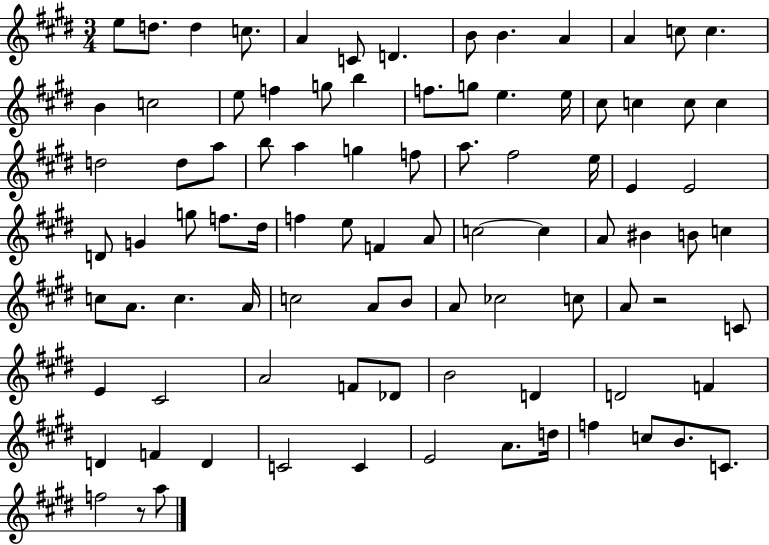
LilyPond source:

{
  \clef treble
  \numericTimeSignature
  \time 3/4
  \key e \major
  e''8 d''8. d''4 c''8. | a'4 c'8 d'4. | b'8 b'4. a'4 | a'4 c''8 c''4. | \break b'4 c''2 | e''8 f''4 g''8 b''4 | f''8. g''8 e''4. e''16 | cis''8 c''4 c''8 c''4 | \break d''2 d''8 a''8 | b''8 a''4 g''4 f''8 | a''8. fis''2 e''16 | e'4 e'2 | \break d'8 g'4 g''8 f''8. dis''16 | f''4 e''8 f'4 a'8 | c''2~ c''4 | a'8 bis'4 b'8 c''4 | \break c''8 a'8. c''4. a'16 | c''2 a'8 b'8 | a'8 ces''2 c''8 | a'8 r2 c'8 | \break e'4 cis'2 | a'2 f'8 des'8 | b'2 d'4 | d'2 f'4 | \break d'4 f'4 d'4 | c'2 c'4 | e'2 a'8. d''16 | f''4 c''8 b'8. c'8. | \break f''2 r8 a''8 | \bar "|."
}